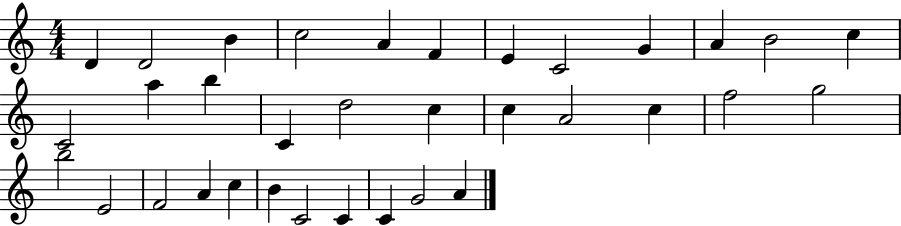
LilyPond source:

{
  \clef treble
  \numericTimeSignature
  \time 4/4
  \key c \major
  d'4 d'2 b'4 | c''2 a'4 f'4 | e'4 c'2 g'4 | a'4 b'2 c''4 | \break c'2 a''4 b''4 | c'4 d''2 c''4 | c''4 a'2 c''4 | f''2 g''2 | \break b''2 e'2 | f'2 a'4 c''4 | b'4 c'2 c'4 | c'4 g'2 a'4 | \break \bar "|."
}